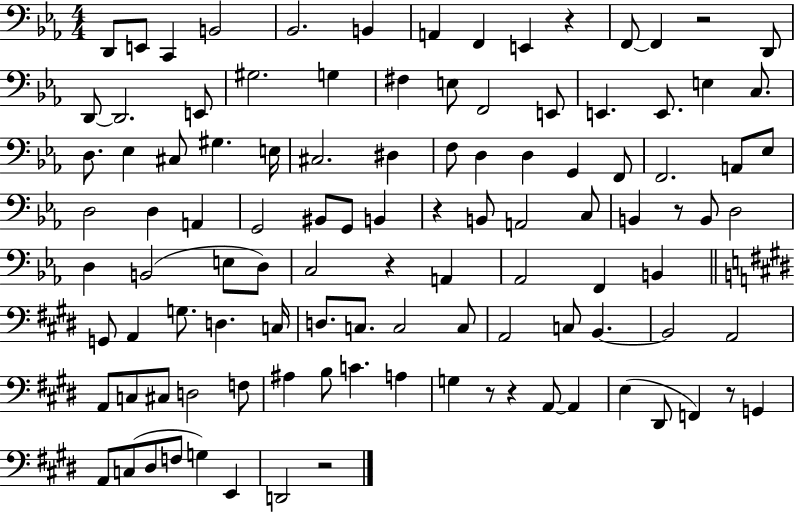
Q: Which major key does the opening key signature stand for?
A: Eb major